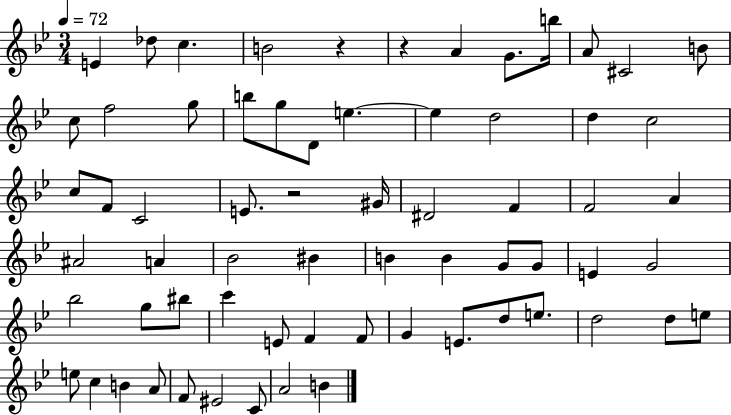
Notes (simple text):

E4/q Db5/e C5/q. B4/h R/q R/q A4/q G4/e. B5/s A4/e C#4/h B4/e C5/e F5/h G5/e B5/e G5/e D4/e E5/q. E5/q D5/h D5/q C5/h C5/e F4/e C4/h E4/e. R/h G#4/s D#4/h F4/q F4/h A4/q A#4/h A4/q Bb4/h B#4/q B4/q B4/q G4/e G4/e E4/q G4/h Bb5/h G5/e B#5/e C6/q E4/e F4/q F4/e G4/q E4/e. D5/e E5/e. D5/h D5/e E5/e E5/e C5/q B4/q A4/e F4/e E#4/h C4/e A4/h B4/q